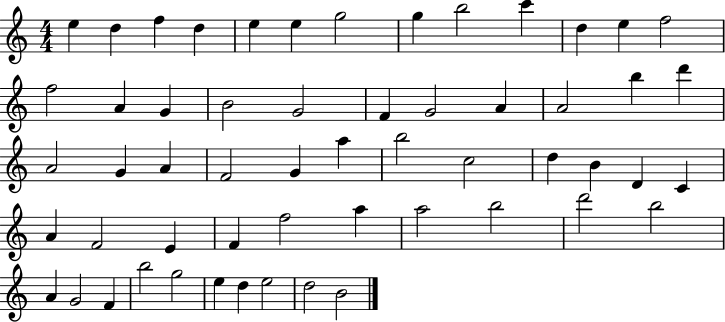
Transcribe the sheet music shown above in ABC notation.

X:1
T:
M:4/4
L:1/8
K:C
e2 d2 f2 d2 | e2 e2 g4 | g2 b4 c'2 | d2 e2 f4 |
f4 A2 G2 | B4 G4 | F2 G4 A2 | A4 b2 d'2 |
A4 G2 A2 | F4 G2 a2 | b4 c4 | d2 B2 D2 C2 |
A2 F4 E2 | F2 f4 a2 | a4 b4 | d'4 b4 |
A2 G4 F2 | b4 g4 | e2 d2 e4 | d4 B4 |]